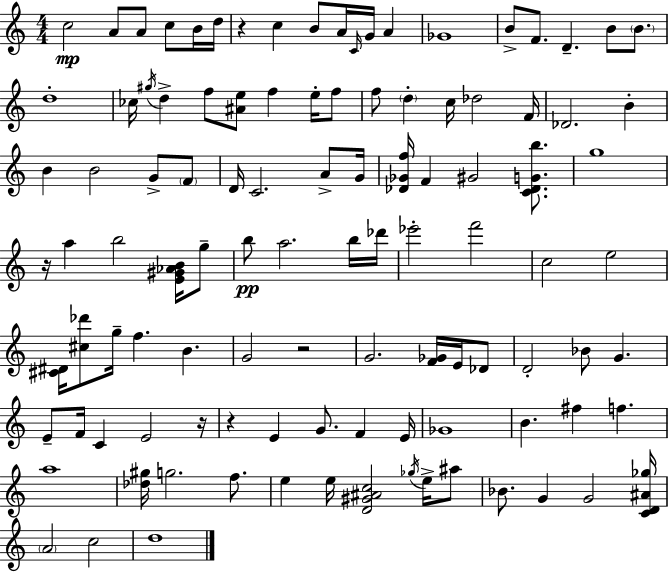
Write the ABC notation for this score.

X:1
T:
M:4/4
L:1/8
K:Am
!mp!c4 A A c B/2 d/2 | z2 c2 B A/2 {C/2} G/2 A2 | _G8 | !accent!B F3/2 !tenuto!D3 B B3/2 |
.d8 | _c/2 {/^g/2} !accent!d2 f [^Ae] f2 .e/2 f | f .d2 c/2 _d4 F/2 | _D6 .B2 |
B2 B4 !accent!G F | D/2 C6 !accent!A G/2 | [_D_Gf]/2 F2 ^G4 [C_D=Gb]3/2 | g8 |
z/2 a2 b4 [E^G_AB]/2 !tenuto!=g | !pp!b a6 b/2 _d'/2 | ._e'4 f'4 | c4 e4 |
[^C^D]/2 [^c_d'] !tenuto!g/2 f3 B3 | G4 z4 | G6 [F_G]/2 E/2 _D | .D4 _B G3 |
!tenuto!E F/2 C2 E4 z/2 | z2 E2 G3/2 F2 E/2 | _G8 | B3 ^f2 =f3 |
a8 | [_d^g]/2 =g6 f3/2 | e2 e/2 [D^G^Ac]4 {/_g/2} !accent!e/2 ^a | _B3/2 G2 G4 [CD^A_g]/2 |
A4 c4 | d8 |]